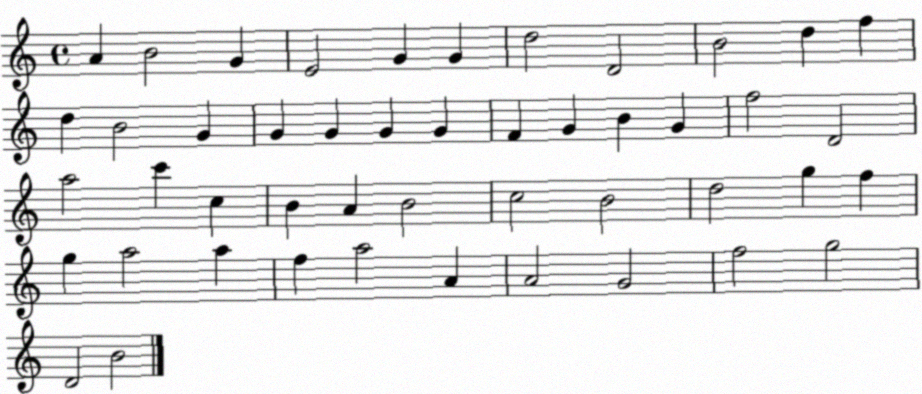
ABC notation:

X:1
T:
M:C
L:1/8
K:C
A2 B4 G2 | E4 G2 G2 | d4 D4 | B4 d2 f2 |
d2 B4 G2 | G2 G2 G2 G2 | F2 G2 B2 G2 | f4 D4 |
a4 c'2 c2 | B2 A2 B4 | c4 B4 | d4 g2 f2 |
g2 a4 a2 | f2 a4 A2 | A4 G4 | f4 g4 |
D4 B4 |]